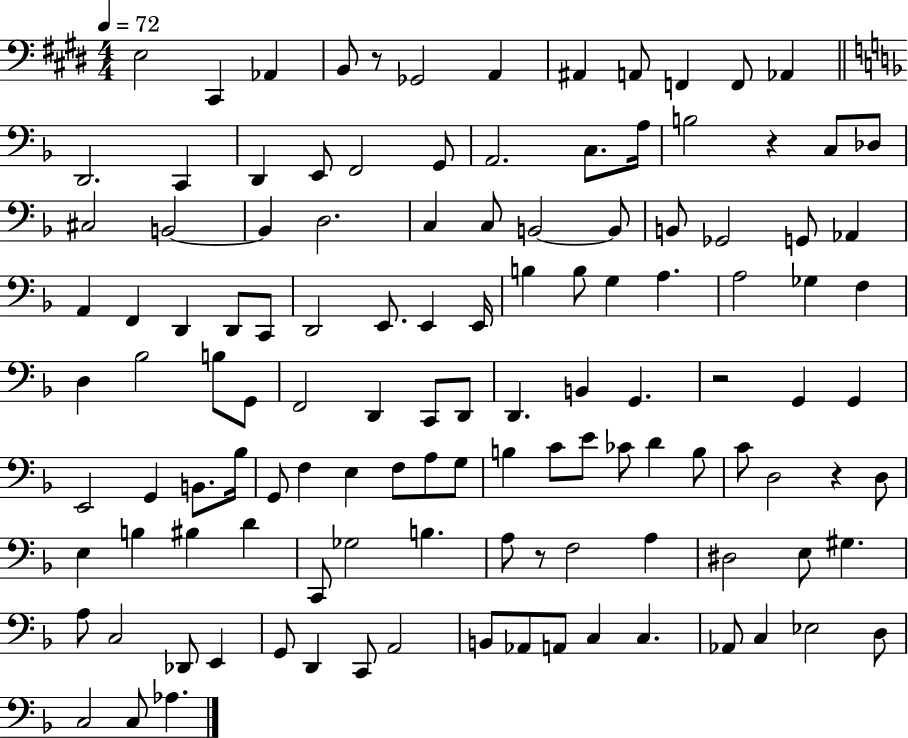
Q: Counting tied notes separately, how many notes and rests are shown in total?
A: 121